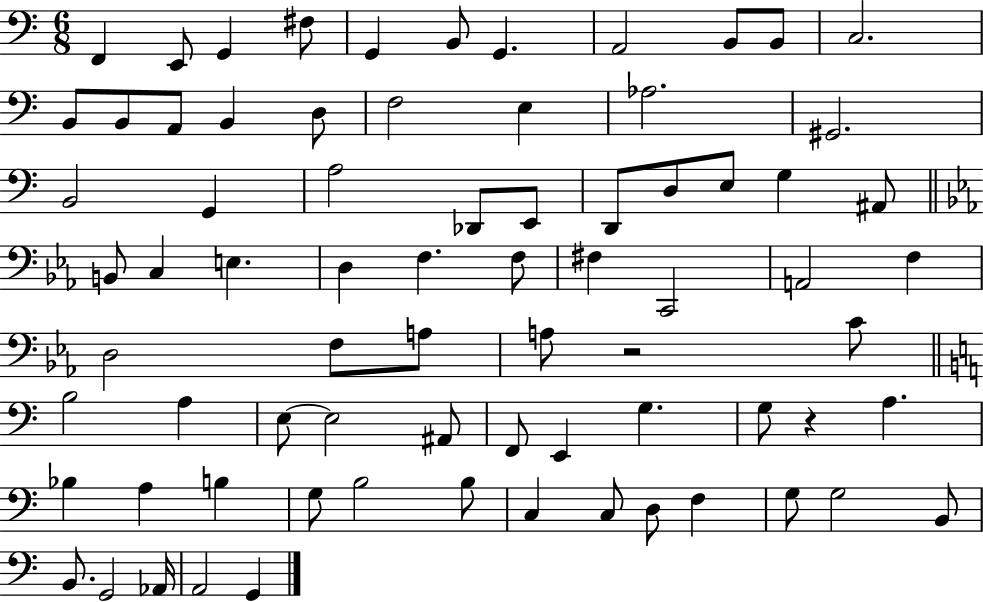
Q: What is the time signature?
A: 6/8